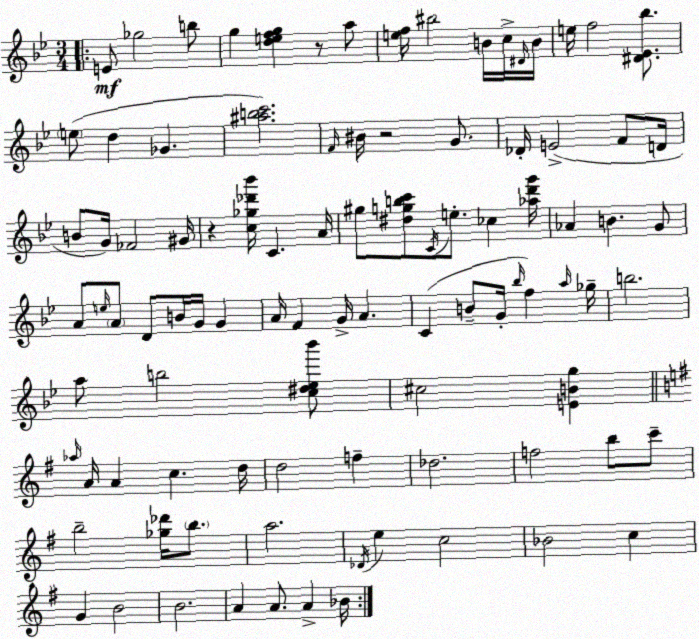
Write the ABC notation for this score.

X:1
T:
M:3/4
L:1/8
K:Gm
|: !mf!=E _g4 =b | g2 [d=efg]2 z a | [=ef]/2 ^b4 =B/2 !accent!c/2 {^D/2} =B/2 | =e/2 f4 [^D_Eb]3/2 |
(=e d2 _G3 | [^a=bc']6) | {F/2} ^B/2 z4 G3/2 | ._D/2 (!accent!=E4 F =D/2 |
=B G/2) _F4 ^G/2 | z2 [c_g_d'b']/2 C3 A/2 | ^g [^d=g=bc'] {/C/2} .=e3/2 _c2 [_a=d'=g']/2 | _A2 =B3 G |
A {=e/2} A D =B/2 G/2 G2 | A/2 F2 !accent!G/2 A3 | (C2 !tenuto!=B .G/2 {_b/2} f2) {a/2} !tenuto!_g/2 | =b6 |
a =b4 [c^de_b'] | ^c4 [=E=Bg]2 ||
K:G
{_a/2} =A/2 =A2 c3 d/2 | d4 !tenuto!=f2 | _d6 | =f4 b !tenuto!c' |
!tenuto!b4 [_g_d']/2 b3/2 | a6 | {/_D/2} e2 c4 | _B4 c2 |
G2 B4 | B6 | A2 A3/2 !accent!A2 _B/2 :|